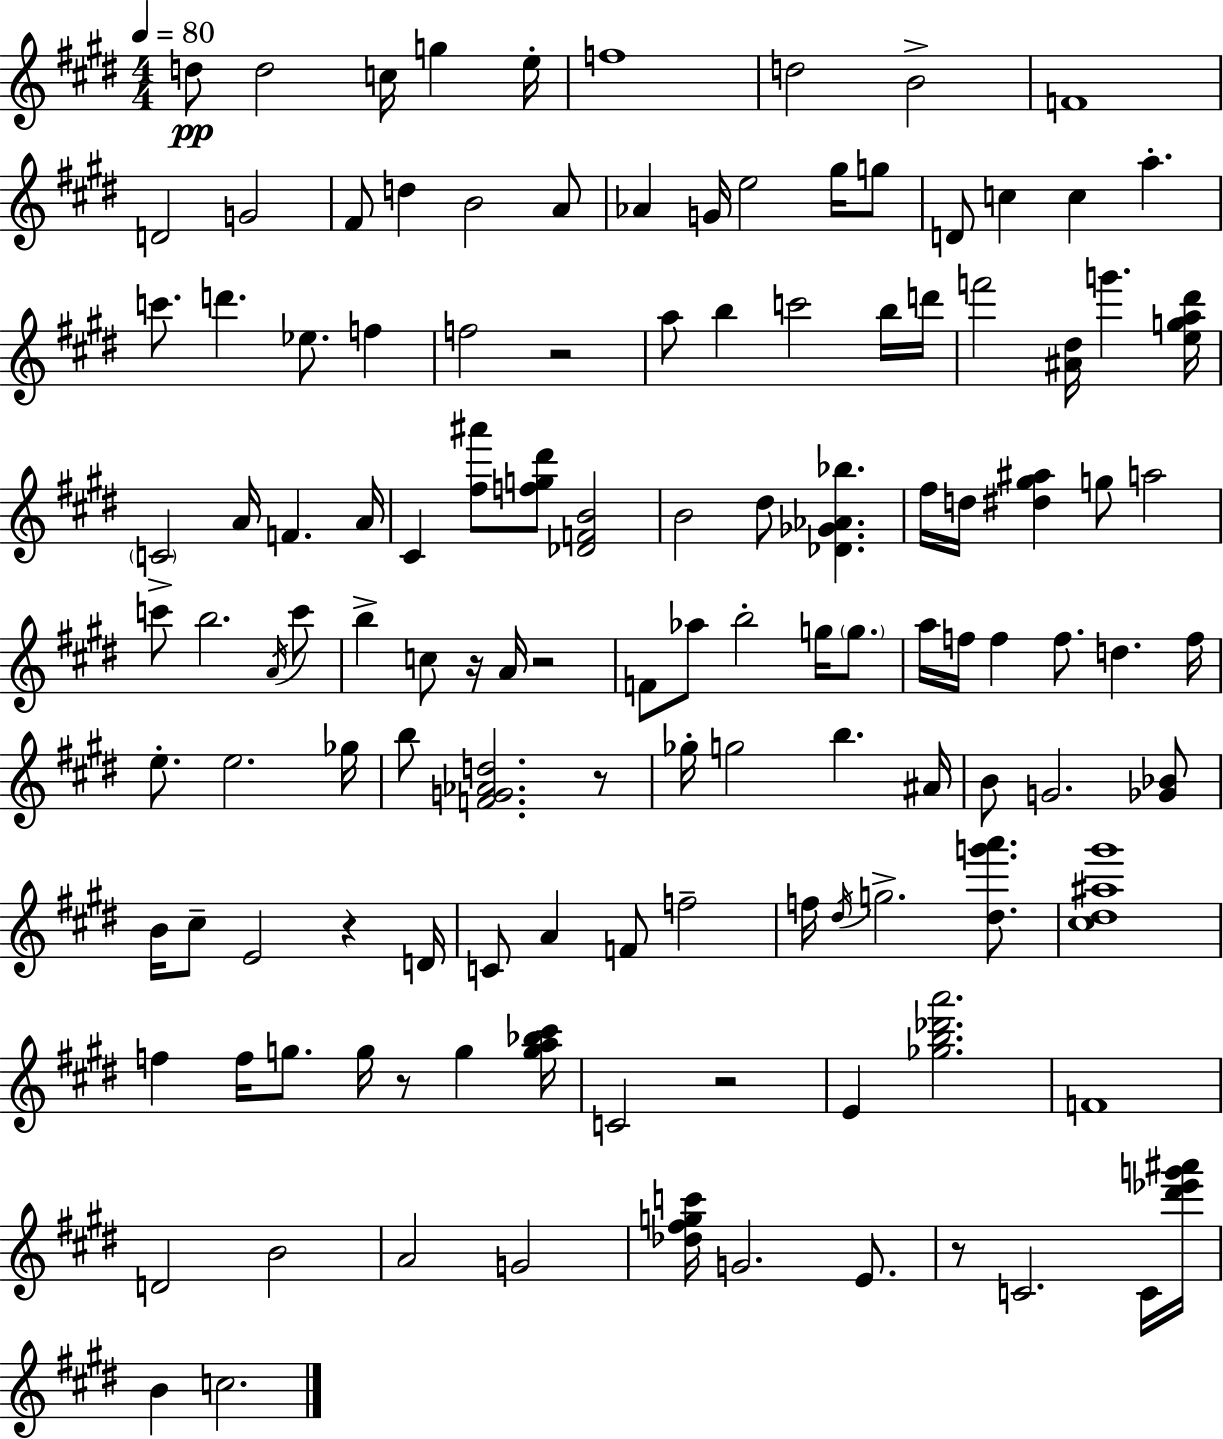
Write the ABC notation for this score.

X:1
T:
M:4/4
L:1/8
Q:1/4=80
K:E
!pp!=d =d4 =c/2 =g2 .e/2 | =f8 | =d4 !accent!B4 | =F8 |
=D4 =G4 | F =d2 B4 A | _A2 =G/2 e4 ^g/2 =g | =D =c2 =c2 .a3 |
=c'3/2 =d'3 _e3/2 =f2 | =f4 z4 | a b2 =c'4 b/2 =d'/2 | =f'4 [^Ad]/2 =g'3 [e=g=ad']/2 |
!accent!=C4 A/2 =F3 A/2 | C2 [f^a'] [=f=gd'] [_D=FB]4 | B4 d [_D_G_A_b]3 | f/2 =d/2 [^dg^a]2 =g =a4 |
=c' b6 {/A/2} =c' | !accent!b2 =c z/2 A/2 z4 | =F _a .b4 =g/2 =g3/2 | a/2 =f/2 =f2 =f3/2 =d3 =f/2 |
.e3/2 e6 _g/2 | b [=F=G_A=d]6 z | ._g/2 =g4 b3 ^A/2 | B =G6 [_G_B] |
B/2 !tenuto!c E4 z2 =D/2 | =C A2 =F !tenuto!=f4 | =f/2 {/d/2} !accent!=g6 [d=g'a']3/2 | [cd^ag']8 |
=f2 =f/2 =g3/2 =g/2 z =g2 [=ga_bc']/2 | =C4 z4 | E2 [_gb_d'a']6 | =F8 |
=D4 B4 | A4 =G4 | [_df=g=c']/2 =G6 E3/2 | z =C6 =C/2 [d'_e'=g'^a']/2 |
B2 =c6 |]